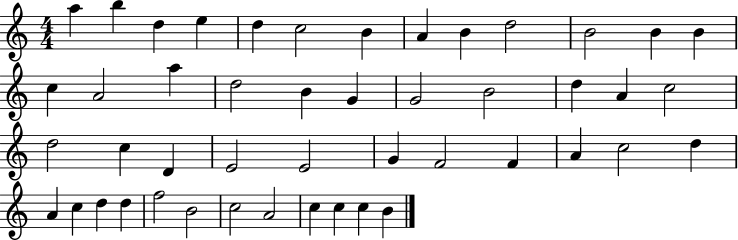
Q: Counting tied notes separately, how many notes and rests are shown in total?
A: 47